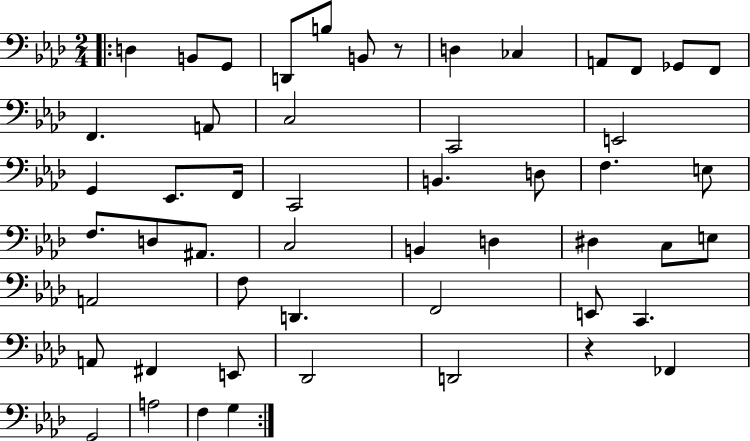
D3/q B2/e G2/e D2/e B3/e B2/e R/e D3/q Cb3/q A2/e F2/e Gb2/e F2/e F2/q. A2/e C3/h C2/h E2/h G2/q Eb2/e. F2/s C2/h B2/q. D3/e F3/q. E3/e F3/e. D3/e A#2/e. C3/h B2/q D3/q D#3/q C3/e E3/e A2/h F3/e D2/q. F2/h E2/e C2/q. A2/e F#2/q E2/e Db2/h D2/h R/q Fb2/q G2/h A3/h F3/q G3/q